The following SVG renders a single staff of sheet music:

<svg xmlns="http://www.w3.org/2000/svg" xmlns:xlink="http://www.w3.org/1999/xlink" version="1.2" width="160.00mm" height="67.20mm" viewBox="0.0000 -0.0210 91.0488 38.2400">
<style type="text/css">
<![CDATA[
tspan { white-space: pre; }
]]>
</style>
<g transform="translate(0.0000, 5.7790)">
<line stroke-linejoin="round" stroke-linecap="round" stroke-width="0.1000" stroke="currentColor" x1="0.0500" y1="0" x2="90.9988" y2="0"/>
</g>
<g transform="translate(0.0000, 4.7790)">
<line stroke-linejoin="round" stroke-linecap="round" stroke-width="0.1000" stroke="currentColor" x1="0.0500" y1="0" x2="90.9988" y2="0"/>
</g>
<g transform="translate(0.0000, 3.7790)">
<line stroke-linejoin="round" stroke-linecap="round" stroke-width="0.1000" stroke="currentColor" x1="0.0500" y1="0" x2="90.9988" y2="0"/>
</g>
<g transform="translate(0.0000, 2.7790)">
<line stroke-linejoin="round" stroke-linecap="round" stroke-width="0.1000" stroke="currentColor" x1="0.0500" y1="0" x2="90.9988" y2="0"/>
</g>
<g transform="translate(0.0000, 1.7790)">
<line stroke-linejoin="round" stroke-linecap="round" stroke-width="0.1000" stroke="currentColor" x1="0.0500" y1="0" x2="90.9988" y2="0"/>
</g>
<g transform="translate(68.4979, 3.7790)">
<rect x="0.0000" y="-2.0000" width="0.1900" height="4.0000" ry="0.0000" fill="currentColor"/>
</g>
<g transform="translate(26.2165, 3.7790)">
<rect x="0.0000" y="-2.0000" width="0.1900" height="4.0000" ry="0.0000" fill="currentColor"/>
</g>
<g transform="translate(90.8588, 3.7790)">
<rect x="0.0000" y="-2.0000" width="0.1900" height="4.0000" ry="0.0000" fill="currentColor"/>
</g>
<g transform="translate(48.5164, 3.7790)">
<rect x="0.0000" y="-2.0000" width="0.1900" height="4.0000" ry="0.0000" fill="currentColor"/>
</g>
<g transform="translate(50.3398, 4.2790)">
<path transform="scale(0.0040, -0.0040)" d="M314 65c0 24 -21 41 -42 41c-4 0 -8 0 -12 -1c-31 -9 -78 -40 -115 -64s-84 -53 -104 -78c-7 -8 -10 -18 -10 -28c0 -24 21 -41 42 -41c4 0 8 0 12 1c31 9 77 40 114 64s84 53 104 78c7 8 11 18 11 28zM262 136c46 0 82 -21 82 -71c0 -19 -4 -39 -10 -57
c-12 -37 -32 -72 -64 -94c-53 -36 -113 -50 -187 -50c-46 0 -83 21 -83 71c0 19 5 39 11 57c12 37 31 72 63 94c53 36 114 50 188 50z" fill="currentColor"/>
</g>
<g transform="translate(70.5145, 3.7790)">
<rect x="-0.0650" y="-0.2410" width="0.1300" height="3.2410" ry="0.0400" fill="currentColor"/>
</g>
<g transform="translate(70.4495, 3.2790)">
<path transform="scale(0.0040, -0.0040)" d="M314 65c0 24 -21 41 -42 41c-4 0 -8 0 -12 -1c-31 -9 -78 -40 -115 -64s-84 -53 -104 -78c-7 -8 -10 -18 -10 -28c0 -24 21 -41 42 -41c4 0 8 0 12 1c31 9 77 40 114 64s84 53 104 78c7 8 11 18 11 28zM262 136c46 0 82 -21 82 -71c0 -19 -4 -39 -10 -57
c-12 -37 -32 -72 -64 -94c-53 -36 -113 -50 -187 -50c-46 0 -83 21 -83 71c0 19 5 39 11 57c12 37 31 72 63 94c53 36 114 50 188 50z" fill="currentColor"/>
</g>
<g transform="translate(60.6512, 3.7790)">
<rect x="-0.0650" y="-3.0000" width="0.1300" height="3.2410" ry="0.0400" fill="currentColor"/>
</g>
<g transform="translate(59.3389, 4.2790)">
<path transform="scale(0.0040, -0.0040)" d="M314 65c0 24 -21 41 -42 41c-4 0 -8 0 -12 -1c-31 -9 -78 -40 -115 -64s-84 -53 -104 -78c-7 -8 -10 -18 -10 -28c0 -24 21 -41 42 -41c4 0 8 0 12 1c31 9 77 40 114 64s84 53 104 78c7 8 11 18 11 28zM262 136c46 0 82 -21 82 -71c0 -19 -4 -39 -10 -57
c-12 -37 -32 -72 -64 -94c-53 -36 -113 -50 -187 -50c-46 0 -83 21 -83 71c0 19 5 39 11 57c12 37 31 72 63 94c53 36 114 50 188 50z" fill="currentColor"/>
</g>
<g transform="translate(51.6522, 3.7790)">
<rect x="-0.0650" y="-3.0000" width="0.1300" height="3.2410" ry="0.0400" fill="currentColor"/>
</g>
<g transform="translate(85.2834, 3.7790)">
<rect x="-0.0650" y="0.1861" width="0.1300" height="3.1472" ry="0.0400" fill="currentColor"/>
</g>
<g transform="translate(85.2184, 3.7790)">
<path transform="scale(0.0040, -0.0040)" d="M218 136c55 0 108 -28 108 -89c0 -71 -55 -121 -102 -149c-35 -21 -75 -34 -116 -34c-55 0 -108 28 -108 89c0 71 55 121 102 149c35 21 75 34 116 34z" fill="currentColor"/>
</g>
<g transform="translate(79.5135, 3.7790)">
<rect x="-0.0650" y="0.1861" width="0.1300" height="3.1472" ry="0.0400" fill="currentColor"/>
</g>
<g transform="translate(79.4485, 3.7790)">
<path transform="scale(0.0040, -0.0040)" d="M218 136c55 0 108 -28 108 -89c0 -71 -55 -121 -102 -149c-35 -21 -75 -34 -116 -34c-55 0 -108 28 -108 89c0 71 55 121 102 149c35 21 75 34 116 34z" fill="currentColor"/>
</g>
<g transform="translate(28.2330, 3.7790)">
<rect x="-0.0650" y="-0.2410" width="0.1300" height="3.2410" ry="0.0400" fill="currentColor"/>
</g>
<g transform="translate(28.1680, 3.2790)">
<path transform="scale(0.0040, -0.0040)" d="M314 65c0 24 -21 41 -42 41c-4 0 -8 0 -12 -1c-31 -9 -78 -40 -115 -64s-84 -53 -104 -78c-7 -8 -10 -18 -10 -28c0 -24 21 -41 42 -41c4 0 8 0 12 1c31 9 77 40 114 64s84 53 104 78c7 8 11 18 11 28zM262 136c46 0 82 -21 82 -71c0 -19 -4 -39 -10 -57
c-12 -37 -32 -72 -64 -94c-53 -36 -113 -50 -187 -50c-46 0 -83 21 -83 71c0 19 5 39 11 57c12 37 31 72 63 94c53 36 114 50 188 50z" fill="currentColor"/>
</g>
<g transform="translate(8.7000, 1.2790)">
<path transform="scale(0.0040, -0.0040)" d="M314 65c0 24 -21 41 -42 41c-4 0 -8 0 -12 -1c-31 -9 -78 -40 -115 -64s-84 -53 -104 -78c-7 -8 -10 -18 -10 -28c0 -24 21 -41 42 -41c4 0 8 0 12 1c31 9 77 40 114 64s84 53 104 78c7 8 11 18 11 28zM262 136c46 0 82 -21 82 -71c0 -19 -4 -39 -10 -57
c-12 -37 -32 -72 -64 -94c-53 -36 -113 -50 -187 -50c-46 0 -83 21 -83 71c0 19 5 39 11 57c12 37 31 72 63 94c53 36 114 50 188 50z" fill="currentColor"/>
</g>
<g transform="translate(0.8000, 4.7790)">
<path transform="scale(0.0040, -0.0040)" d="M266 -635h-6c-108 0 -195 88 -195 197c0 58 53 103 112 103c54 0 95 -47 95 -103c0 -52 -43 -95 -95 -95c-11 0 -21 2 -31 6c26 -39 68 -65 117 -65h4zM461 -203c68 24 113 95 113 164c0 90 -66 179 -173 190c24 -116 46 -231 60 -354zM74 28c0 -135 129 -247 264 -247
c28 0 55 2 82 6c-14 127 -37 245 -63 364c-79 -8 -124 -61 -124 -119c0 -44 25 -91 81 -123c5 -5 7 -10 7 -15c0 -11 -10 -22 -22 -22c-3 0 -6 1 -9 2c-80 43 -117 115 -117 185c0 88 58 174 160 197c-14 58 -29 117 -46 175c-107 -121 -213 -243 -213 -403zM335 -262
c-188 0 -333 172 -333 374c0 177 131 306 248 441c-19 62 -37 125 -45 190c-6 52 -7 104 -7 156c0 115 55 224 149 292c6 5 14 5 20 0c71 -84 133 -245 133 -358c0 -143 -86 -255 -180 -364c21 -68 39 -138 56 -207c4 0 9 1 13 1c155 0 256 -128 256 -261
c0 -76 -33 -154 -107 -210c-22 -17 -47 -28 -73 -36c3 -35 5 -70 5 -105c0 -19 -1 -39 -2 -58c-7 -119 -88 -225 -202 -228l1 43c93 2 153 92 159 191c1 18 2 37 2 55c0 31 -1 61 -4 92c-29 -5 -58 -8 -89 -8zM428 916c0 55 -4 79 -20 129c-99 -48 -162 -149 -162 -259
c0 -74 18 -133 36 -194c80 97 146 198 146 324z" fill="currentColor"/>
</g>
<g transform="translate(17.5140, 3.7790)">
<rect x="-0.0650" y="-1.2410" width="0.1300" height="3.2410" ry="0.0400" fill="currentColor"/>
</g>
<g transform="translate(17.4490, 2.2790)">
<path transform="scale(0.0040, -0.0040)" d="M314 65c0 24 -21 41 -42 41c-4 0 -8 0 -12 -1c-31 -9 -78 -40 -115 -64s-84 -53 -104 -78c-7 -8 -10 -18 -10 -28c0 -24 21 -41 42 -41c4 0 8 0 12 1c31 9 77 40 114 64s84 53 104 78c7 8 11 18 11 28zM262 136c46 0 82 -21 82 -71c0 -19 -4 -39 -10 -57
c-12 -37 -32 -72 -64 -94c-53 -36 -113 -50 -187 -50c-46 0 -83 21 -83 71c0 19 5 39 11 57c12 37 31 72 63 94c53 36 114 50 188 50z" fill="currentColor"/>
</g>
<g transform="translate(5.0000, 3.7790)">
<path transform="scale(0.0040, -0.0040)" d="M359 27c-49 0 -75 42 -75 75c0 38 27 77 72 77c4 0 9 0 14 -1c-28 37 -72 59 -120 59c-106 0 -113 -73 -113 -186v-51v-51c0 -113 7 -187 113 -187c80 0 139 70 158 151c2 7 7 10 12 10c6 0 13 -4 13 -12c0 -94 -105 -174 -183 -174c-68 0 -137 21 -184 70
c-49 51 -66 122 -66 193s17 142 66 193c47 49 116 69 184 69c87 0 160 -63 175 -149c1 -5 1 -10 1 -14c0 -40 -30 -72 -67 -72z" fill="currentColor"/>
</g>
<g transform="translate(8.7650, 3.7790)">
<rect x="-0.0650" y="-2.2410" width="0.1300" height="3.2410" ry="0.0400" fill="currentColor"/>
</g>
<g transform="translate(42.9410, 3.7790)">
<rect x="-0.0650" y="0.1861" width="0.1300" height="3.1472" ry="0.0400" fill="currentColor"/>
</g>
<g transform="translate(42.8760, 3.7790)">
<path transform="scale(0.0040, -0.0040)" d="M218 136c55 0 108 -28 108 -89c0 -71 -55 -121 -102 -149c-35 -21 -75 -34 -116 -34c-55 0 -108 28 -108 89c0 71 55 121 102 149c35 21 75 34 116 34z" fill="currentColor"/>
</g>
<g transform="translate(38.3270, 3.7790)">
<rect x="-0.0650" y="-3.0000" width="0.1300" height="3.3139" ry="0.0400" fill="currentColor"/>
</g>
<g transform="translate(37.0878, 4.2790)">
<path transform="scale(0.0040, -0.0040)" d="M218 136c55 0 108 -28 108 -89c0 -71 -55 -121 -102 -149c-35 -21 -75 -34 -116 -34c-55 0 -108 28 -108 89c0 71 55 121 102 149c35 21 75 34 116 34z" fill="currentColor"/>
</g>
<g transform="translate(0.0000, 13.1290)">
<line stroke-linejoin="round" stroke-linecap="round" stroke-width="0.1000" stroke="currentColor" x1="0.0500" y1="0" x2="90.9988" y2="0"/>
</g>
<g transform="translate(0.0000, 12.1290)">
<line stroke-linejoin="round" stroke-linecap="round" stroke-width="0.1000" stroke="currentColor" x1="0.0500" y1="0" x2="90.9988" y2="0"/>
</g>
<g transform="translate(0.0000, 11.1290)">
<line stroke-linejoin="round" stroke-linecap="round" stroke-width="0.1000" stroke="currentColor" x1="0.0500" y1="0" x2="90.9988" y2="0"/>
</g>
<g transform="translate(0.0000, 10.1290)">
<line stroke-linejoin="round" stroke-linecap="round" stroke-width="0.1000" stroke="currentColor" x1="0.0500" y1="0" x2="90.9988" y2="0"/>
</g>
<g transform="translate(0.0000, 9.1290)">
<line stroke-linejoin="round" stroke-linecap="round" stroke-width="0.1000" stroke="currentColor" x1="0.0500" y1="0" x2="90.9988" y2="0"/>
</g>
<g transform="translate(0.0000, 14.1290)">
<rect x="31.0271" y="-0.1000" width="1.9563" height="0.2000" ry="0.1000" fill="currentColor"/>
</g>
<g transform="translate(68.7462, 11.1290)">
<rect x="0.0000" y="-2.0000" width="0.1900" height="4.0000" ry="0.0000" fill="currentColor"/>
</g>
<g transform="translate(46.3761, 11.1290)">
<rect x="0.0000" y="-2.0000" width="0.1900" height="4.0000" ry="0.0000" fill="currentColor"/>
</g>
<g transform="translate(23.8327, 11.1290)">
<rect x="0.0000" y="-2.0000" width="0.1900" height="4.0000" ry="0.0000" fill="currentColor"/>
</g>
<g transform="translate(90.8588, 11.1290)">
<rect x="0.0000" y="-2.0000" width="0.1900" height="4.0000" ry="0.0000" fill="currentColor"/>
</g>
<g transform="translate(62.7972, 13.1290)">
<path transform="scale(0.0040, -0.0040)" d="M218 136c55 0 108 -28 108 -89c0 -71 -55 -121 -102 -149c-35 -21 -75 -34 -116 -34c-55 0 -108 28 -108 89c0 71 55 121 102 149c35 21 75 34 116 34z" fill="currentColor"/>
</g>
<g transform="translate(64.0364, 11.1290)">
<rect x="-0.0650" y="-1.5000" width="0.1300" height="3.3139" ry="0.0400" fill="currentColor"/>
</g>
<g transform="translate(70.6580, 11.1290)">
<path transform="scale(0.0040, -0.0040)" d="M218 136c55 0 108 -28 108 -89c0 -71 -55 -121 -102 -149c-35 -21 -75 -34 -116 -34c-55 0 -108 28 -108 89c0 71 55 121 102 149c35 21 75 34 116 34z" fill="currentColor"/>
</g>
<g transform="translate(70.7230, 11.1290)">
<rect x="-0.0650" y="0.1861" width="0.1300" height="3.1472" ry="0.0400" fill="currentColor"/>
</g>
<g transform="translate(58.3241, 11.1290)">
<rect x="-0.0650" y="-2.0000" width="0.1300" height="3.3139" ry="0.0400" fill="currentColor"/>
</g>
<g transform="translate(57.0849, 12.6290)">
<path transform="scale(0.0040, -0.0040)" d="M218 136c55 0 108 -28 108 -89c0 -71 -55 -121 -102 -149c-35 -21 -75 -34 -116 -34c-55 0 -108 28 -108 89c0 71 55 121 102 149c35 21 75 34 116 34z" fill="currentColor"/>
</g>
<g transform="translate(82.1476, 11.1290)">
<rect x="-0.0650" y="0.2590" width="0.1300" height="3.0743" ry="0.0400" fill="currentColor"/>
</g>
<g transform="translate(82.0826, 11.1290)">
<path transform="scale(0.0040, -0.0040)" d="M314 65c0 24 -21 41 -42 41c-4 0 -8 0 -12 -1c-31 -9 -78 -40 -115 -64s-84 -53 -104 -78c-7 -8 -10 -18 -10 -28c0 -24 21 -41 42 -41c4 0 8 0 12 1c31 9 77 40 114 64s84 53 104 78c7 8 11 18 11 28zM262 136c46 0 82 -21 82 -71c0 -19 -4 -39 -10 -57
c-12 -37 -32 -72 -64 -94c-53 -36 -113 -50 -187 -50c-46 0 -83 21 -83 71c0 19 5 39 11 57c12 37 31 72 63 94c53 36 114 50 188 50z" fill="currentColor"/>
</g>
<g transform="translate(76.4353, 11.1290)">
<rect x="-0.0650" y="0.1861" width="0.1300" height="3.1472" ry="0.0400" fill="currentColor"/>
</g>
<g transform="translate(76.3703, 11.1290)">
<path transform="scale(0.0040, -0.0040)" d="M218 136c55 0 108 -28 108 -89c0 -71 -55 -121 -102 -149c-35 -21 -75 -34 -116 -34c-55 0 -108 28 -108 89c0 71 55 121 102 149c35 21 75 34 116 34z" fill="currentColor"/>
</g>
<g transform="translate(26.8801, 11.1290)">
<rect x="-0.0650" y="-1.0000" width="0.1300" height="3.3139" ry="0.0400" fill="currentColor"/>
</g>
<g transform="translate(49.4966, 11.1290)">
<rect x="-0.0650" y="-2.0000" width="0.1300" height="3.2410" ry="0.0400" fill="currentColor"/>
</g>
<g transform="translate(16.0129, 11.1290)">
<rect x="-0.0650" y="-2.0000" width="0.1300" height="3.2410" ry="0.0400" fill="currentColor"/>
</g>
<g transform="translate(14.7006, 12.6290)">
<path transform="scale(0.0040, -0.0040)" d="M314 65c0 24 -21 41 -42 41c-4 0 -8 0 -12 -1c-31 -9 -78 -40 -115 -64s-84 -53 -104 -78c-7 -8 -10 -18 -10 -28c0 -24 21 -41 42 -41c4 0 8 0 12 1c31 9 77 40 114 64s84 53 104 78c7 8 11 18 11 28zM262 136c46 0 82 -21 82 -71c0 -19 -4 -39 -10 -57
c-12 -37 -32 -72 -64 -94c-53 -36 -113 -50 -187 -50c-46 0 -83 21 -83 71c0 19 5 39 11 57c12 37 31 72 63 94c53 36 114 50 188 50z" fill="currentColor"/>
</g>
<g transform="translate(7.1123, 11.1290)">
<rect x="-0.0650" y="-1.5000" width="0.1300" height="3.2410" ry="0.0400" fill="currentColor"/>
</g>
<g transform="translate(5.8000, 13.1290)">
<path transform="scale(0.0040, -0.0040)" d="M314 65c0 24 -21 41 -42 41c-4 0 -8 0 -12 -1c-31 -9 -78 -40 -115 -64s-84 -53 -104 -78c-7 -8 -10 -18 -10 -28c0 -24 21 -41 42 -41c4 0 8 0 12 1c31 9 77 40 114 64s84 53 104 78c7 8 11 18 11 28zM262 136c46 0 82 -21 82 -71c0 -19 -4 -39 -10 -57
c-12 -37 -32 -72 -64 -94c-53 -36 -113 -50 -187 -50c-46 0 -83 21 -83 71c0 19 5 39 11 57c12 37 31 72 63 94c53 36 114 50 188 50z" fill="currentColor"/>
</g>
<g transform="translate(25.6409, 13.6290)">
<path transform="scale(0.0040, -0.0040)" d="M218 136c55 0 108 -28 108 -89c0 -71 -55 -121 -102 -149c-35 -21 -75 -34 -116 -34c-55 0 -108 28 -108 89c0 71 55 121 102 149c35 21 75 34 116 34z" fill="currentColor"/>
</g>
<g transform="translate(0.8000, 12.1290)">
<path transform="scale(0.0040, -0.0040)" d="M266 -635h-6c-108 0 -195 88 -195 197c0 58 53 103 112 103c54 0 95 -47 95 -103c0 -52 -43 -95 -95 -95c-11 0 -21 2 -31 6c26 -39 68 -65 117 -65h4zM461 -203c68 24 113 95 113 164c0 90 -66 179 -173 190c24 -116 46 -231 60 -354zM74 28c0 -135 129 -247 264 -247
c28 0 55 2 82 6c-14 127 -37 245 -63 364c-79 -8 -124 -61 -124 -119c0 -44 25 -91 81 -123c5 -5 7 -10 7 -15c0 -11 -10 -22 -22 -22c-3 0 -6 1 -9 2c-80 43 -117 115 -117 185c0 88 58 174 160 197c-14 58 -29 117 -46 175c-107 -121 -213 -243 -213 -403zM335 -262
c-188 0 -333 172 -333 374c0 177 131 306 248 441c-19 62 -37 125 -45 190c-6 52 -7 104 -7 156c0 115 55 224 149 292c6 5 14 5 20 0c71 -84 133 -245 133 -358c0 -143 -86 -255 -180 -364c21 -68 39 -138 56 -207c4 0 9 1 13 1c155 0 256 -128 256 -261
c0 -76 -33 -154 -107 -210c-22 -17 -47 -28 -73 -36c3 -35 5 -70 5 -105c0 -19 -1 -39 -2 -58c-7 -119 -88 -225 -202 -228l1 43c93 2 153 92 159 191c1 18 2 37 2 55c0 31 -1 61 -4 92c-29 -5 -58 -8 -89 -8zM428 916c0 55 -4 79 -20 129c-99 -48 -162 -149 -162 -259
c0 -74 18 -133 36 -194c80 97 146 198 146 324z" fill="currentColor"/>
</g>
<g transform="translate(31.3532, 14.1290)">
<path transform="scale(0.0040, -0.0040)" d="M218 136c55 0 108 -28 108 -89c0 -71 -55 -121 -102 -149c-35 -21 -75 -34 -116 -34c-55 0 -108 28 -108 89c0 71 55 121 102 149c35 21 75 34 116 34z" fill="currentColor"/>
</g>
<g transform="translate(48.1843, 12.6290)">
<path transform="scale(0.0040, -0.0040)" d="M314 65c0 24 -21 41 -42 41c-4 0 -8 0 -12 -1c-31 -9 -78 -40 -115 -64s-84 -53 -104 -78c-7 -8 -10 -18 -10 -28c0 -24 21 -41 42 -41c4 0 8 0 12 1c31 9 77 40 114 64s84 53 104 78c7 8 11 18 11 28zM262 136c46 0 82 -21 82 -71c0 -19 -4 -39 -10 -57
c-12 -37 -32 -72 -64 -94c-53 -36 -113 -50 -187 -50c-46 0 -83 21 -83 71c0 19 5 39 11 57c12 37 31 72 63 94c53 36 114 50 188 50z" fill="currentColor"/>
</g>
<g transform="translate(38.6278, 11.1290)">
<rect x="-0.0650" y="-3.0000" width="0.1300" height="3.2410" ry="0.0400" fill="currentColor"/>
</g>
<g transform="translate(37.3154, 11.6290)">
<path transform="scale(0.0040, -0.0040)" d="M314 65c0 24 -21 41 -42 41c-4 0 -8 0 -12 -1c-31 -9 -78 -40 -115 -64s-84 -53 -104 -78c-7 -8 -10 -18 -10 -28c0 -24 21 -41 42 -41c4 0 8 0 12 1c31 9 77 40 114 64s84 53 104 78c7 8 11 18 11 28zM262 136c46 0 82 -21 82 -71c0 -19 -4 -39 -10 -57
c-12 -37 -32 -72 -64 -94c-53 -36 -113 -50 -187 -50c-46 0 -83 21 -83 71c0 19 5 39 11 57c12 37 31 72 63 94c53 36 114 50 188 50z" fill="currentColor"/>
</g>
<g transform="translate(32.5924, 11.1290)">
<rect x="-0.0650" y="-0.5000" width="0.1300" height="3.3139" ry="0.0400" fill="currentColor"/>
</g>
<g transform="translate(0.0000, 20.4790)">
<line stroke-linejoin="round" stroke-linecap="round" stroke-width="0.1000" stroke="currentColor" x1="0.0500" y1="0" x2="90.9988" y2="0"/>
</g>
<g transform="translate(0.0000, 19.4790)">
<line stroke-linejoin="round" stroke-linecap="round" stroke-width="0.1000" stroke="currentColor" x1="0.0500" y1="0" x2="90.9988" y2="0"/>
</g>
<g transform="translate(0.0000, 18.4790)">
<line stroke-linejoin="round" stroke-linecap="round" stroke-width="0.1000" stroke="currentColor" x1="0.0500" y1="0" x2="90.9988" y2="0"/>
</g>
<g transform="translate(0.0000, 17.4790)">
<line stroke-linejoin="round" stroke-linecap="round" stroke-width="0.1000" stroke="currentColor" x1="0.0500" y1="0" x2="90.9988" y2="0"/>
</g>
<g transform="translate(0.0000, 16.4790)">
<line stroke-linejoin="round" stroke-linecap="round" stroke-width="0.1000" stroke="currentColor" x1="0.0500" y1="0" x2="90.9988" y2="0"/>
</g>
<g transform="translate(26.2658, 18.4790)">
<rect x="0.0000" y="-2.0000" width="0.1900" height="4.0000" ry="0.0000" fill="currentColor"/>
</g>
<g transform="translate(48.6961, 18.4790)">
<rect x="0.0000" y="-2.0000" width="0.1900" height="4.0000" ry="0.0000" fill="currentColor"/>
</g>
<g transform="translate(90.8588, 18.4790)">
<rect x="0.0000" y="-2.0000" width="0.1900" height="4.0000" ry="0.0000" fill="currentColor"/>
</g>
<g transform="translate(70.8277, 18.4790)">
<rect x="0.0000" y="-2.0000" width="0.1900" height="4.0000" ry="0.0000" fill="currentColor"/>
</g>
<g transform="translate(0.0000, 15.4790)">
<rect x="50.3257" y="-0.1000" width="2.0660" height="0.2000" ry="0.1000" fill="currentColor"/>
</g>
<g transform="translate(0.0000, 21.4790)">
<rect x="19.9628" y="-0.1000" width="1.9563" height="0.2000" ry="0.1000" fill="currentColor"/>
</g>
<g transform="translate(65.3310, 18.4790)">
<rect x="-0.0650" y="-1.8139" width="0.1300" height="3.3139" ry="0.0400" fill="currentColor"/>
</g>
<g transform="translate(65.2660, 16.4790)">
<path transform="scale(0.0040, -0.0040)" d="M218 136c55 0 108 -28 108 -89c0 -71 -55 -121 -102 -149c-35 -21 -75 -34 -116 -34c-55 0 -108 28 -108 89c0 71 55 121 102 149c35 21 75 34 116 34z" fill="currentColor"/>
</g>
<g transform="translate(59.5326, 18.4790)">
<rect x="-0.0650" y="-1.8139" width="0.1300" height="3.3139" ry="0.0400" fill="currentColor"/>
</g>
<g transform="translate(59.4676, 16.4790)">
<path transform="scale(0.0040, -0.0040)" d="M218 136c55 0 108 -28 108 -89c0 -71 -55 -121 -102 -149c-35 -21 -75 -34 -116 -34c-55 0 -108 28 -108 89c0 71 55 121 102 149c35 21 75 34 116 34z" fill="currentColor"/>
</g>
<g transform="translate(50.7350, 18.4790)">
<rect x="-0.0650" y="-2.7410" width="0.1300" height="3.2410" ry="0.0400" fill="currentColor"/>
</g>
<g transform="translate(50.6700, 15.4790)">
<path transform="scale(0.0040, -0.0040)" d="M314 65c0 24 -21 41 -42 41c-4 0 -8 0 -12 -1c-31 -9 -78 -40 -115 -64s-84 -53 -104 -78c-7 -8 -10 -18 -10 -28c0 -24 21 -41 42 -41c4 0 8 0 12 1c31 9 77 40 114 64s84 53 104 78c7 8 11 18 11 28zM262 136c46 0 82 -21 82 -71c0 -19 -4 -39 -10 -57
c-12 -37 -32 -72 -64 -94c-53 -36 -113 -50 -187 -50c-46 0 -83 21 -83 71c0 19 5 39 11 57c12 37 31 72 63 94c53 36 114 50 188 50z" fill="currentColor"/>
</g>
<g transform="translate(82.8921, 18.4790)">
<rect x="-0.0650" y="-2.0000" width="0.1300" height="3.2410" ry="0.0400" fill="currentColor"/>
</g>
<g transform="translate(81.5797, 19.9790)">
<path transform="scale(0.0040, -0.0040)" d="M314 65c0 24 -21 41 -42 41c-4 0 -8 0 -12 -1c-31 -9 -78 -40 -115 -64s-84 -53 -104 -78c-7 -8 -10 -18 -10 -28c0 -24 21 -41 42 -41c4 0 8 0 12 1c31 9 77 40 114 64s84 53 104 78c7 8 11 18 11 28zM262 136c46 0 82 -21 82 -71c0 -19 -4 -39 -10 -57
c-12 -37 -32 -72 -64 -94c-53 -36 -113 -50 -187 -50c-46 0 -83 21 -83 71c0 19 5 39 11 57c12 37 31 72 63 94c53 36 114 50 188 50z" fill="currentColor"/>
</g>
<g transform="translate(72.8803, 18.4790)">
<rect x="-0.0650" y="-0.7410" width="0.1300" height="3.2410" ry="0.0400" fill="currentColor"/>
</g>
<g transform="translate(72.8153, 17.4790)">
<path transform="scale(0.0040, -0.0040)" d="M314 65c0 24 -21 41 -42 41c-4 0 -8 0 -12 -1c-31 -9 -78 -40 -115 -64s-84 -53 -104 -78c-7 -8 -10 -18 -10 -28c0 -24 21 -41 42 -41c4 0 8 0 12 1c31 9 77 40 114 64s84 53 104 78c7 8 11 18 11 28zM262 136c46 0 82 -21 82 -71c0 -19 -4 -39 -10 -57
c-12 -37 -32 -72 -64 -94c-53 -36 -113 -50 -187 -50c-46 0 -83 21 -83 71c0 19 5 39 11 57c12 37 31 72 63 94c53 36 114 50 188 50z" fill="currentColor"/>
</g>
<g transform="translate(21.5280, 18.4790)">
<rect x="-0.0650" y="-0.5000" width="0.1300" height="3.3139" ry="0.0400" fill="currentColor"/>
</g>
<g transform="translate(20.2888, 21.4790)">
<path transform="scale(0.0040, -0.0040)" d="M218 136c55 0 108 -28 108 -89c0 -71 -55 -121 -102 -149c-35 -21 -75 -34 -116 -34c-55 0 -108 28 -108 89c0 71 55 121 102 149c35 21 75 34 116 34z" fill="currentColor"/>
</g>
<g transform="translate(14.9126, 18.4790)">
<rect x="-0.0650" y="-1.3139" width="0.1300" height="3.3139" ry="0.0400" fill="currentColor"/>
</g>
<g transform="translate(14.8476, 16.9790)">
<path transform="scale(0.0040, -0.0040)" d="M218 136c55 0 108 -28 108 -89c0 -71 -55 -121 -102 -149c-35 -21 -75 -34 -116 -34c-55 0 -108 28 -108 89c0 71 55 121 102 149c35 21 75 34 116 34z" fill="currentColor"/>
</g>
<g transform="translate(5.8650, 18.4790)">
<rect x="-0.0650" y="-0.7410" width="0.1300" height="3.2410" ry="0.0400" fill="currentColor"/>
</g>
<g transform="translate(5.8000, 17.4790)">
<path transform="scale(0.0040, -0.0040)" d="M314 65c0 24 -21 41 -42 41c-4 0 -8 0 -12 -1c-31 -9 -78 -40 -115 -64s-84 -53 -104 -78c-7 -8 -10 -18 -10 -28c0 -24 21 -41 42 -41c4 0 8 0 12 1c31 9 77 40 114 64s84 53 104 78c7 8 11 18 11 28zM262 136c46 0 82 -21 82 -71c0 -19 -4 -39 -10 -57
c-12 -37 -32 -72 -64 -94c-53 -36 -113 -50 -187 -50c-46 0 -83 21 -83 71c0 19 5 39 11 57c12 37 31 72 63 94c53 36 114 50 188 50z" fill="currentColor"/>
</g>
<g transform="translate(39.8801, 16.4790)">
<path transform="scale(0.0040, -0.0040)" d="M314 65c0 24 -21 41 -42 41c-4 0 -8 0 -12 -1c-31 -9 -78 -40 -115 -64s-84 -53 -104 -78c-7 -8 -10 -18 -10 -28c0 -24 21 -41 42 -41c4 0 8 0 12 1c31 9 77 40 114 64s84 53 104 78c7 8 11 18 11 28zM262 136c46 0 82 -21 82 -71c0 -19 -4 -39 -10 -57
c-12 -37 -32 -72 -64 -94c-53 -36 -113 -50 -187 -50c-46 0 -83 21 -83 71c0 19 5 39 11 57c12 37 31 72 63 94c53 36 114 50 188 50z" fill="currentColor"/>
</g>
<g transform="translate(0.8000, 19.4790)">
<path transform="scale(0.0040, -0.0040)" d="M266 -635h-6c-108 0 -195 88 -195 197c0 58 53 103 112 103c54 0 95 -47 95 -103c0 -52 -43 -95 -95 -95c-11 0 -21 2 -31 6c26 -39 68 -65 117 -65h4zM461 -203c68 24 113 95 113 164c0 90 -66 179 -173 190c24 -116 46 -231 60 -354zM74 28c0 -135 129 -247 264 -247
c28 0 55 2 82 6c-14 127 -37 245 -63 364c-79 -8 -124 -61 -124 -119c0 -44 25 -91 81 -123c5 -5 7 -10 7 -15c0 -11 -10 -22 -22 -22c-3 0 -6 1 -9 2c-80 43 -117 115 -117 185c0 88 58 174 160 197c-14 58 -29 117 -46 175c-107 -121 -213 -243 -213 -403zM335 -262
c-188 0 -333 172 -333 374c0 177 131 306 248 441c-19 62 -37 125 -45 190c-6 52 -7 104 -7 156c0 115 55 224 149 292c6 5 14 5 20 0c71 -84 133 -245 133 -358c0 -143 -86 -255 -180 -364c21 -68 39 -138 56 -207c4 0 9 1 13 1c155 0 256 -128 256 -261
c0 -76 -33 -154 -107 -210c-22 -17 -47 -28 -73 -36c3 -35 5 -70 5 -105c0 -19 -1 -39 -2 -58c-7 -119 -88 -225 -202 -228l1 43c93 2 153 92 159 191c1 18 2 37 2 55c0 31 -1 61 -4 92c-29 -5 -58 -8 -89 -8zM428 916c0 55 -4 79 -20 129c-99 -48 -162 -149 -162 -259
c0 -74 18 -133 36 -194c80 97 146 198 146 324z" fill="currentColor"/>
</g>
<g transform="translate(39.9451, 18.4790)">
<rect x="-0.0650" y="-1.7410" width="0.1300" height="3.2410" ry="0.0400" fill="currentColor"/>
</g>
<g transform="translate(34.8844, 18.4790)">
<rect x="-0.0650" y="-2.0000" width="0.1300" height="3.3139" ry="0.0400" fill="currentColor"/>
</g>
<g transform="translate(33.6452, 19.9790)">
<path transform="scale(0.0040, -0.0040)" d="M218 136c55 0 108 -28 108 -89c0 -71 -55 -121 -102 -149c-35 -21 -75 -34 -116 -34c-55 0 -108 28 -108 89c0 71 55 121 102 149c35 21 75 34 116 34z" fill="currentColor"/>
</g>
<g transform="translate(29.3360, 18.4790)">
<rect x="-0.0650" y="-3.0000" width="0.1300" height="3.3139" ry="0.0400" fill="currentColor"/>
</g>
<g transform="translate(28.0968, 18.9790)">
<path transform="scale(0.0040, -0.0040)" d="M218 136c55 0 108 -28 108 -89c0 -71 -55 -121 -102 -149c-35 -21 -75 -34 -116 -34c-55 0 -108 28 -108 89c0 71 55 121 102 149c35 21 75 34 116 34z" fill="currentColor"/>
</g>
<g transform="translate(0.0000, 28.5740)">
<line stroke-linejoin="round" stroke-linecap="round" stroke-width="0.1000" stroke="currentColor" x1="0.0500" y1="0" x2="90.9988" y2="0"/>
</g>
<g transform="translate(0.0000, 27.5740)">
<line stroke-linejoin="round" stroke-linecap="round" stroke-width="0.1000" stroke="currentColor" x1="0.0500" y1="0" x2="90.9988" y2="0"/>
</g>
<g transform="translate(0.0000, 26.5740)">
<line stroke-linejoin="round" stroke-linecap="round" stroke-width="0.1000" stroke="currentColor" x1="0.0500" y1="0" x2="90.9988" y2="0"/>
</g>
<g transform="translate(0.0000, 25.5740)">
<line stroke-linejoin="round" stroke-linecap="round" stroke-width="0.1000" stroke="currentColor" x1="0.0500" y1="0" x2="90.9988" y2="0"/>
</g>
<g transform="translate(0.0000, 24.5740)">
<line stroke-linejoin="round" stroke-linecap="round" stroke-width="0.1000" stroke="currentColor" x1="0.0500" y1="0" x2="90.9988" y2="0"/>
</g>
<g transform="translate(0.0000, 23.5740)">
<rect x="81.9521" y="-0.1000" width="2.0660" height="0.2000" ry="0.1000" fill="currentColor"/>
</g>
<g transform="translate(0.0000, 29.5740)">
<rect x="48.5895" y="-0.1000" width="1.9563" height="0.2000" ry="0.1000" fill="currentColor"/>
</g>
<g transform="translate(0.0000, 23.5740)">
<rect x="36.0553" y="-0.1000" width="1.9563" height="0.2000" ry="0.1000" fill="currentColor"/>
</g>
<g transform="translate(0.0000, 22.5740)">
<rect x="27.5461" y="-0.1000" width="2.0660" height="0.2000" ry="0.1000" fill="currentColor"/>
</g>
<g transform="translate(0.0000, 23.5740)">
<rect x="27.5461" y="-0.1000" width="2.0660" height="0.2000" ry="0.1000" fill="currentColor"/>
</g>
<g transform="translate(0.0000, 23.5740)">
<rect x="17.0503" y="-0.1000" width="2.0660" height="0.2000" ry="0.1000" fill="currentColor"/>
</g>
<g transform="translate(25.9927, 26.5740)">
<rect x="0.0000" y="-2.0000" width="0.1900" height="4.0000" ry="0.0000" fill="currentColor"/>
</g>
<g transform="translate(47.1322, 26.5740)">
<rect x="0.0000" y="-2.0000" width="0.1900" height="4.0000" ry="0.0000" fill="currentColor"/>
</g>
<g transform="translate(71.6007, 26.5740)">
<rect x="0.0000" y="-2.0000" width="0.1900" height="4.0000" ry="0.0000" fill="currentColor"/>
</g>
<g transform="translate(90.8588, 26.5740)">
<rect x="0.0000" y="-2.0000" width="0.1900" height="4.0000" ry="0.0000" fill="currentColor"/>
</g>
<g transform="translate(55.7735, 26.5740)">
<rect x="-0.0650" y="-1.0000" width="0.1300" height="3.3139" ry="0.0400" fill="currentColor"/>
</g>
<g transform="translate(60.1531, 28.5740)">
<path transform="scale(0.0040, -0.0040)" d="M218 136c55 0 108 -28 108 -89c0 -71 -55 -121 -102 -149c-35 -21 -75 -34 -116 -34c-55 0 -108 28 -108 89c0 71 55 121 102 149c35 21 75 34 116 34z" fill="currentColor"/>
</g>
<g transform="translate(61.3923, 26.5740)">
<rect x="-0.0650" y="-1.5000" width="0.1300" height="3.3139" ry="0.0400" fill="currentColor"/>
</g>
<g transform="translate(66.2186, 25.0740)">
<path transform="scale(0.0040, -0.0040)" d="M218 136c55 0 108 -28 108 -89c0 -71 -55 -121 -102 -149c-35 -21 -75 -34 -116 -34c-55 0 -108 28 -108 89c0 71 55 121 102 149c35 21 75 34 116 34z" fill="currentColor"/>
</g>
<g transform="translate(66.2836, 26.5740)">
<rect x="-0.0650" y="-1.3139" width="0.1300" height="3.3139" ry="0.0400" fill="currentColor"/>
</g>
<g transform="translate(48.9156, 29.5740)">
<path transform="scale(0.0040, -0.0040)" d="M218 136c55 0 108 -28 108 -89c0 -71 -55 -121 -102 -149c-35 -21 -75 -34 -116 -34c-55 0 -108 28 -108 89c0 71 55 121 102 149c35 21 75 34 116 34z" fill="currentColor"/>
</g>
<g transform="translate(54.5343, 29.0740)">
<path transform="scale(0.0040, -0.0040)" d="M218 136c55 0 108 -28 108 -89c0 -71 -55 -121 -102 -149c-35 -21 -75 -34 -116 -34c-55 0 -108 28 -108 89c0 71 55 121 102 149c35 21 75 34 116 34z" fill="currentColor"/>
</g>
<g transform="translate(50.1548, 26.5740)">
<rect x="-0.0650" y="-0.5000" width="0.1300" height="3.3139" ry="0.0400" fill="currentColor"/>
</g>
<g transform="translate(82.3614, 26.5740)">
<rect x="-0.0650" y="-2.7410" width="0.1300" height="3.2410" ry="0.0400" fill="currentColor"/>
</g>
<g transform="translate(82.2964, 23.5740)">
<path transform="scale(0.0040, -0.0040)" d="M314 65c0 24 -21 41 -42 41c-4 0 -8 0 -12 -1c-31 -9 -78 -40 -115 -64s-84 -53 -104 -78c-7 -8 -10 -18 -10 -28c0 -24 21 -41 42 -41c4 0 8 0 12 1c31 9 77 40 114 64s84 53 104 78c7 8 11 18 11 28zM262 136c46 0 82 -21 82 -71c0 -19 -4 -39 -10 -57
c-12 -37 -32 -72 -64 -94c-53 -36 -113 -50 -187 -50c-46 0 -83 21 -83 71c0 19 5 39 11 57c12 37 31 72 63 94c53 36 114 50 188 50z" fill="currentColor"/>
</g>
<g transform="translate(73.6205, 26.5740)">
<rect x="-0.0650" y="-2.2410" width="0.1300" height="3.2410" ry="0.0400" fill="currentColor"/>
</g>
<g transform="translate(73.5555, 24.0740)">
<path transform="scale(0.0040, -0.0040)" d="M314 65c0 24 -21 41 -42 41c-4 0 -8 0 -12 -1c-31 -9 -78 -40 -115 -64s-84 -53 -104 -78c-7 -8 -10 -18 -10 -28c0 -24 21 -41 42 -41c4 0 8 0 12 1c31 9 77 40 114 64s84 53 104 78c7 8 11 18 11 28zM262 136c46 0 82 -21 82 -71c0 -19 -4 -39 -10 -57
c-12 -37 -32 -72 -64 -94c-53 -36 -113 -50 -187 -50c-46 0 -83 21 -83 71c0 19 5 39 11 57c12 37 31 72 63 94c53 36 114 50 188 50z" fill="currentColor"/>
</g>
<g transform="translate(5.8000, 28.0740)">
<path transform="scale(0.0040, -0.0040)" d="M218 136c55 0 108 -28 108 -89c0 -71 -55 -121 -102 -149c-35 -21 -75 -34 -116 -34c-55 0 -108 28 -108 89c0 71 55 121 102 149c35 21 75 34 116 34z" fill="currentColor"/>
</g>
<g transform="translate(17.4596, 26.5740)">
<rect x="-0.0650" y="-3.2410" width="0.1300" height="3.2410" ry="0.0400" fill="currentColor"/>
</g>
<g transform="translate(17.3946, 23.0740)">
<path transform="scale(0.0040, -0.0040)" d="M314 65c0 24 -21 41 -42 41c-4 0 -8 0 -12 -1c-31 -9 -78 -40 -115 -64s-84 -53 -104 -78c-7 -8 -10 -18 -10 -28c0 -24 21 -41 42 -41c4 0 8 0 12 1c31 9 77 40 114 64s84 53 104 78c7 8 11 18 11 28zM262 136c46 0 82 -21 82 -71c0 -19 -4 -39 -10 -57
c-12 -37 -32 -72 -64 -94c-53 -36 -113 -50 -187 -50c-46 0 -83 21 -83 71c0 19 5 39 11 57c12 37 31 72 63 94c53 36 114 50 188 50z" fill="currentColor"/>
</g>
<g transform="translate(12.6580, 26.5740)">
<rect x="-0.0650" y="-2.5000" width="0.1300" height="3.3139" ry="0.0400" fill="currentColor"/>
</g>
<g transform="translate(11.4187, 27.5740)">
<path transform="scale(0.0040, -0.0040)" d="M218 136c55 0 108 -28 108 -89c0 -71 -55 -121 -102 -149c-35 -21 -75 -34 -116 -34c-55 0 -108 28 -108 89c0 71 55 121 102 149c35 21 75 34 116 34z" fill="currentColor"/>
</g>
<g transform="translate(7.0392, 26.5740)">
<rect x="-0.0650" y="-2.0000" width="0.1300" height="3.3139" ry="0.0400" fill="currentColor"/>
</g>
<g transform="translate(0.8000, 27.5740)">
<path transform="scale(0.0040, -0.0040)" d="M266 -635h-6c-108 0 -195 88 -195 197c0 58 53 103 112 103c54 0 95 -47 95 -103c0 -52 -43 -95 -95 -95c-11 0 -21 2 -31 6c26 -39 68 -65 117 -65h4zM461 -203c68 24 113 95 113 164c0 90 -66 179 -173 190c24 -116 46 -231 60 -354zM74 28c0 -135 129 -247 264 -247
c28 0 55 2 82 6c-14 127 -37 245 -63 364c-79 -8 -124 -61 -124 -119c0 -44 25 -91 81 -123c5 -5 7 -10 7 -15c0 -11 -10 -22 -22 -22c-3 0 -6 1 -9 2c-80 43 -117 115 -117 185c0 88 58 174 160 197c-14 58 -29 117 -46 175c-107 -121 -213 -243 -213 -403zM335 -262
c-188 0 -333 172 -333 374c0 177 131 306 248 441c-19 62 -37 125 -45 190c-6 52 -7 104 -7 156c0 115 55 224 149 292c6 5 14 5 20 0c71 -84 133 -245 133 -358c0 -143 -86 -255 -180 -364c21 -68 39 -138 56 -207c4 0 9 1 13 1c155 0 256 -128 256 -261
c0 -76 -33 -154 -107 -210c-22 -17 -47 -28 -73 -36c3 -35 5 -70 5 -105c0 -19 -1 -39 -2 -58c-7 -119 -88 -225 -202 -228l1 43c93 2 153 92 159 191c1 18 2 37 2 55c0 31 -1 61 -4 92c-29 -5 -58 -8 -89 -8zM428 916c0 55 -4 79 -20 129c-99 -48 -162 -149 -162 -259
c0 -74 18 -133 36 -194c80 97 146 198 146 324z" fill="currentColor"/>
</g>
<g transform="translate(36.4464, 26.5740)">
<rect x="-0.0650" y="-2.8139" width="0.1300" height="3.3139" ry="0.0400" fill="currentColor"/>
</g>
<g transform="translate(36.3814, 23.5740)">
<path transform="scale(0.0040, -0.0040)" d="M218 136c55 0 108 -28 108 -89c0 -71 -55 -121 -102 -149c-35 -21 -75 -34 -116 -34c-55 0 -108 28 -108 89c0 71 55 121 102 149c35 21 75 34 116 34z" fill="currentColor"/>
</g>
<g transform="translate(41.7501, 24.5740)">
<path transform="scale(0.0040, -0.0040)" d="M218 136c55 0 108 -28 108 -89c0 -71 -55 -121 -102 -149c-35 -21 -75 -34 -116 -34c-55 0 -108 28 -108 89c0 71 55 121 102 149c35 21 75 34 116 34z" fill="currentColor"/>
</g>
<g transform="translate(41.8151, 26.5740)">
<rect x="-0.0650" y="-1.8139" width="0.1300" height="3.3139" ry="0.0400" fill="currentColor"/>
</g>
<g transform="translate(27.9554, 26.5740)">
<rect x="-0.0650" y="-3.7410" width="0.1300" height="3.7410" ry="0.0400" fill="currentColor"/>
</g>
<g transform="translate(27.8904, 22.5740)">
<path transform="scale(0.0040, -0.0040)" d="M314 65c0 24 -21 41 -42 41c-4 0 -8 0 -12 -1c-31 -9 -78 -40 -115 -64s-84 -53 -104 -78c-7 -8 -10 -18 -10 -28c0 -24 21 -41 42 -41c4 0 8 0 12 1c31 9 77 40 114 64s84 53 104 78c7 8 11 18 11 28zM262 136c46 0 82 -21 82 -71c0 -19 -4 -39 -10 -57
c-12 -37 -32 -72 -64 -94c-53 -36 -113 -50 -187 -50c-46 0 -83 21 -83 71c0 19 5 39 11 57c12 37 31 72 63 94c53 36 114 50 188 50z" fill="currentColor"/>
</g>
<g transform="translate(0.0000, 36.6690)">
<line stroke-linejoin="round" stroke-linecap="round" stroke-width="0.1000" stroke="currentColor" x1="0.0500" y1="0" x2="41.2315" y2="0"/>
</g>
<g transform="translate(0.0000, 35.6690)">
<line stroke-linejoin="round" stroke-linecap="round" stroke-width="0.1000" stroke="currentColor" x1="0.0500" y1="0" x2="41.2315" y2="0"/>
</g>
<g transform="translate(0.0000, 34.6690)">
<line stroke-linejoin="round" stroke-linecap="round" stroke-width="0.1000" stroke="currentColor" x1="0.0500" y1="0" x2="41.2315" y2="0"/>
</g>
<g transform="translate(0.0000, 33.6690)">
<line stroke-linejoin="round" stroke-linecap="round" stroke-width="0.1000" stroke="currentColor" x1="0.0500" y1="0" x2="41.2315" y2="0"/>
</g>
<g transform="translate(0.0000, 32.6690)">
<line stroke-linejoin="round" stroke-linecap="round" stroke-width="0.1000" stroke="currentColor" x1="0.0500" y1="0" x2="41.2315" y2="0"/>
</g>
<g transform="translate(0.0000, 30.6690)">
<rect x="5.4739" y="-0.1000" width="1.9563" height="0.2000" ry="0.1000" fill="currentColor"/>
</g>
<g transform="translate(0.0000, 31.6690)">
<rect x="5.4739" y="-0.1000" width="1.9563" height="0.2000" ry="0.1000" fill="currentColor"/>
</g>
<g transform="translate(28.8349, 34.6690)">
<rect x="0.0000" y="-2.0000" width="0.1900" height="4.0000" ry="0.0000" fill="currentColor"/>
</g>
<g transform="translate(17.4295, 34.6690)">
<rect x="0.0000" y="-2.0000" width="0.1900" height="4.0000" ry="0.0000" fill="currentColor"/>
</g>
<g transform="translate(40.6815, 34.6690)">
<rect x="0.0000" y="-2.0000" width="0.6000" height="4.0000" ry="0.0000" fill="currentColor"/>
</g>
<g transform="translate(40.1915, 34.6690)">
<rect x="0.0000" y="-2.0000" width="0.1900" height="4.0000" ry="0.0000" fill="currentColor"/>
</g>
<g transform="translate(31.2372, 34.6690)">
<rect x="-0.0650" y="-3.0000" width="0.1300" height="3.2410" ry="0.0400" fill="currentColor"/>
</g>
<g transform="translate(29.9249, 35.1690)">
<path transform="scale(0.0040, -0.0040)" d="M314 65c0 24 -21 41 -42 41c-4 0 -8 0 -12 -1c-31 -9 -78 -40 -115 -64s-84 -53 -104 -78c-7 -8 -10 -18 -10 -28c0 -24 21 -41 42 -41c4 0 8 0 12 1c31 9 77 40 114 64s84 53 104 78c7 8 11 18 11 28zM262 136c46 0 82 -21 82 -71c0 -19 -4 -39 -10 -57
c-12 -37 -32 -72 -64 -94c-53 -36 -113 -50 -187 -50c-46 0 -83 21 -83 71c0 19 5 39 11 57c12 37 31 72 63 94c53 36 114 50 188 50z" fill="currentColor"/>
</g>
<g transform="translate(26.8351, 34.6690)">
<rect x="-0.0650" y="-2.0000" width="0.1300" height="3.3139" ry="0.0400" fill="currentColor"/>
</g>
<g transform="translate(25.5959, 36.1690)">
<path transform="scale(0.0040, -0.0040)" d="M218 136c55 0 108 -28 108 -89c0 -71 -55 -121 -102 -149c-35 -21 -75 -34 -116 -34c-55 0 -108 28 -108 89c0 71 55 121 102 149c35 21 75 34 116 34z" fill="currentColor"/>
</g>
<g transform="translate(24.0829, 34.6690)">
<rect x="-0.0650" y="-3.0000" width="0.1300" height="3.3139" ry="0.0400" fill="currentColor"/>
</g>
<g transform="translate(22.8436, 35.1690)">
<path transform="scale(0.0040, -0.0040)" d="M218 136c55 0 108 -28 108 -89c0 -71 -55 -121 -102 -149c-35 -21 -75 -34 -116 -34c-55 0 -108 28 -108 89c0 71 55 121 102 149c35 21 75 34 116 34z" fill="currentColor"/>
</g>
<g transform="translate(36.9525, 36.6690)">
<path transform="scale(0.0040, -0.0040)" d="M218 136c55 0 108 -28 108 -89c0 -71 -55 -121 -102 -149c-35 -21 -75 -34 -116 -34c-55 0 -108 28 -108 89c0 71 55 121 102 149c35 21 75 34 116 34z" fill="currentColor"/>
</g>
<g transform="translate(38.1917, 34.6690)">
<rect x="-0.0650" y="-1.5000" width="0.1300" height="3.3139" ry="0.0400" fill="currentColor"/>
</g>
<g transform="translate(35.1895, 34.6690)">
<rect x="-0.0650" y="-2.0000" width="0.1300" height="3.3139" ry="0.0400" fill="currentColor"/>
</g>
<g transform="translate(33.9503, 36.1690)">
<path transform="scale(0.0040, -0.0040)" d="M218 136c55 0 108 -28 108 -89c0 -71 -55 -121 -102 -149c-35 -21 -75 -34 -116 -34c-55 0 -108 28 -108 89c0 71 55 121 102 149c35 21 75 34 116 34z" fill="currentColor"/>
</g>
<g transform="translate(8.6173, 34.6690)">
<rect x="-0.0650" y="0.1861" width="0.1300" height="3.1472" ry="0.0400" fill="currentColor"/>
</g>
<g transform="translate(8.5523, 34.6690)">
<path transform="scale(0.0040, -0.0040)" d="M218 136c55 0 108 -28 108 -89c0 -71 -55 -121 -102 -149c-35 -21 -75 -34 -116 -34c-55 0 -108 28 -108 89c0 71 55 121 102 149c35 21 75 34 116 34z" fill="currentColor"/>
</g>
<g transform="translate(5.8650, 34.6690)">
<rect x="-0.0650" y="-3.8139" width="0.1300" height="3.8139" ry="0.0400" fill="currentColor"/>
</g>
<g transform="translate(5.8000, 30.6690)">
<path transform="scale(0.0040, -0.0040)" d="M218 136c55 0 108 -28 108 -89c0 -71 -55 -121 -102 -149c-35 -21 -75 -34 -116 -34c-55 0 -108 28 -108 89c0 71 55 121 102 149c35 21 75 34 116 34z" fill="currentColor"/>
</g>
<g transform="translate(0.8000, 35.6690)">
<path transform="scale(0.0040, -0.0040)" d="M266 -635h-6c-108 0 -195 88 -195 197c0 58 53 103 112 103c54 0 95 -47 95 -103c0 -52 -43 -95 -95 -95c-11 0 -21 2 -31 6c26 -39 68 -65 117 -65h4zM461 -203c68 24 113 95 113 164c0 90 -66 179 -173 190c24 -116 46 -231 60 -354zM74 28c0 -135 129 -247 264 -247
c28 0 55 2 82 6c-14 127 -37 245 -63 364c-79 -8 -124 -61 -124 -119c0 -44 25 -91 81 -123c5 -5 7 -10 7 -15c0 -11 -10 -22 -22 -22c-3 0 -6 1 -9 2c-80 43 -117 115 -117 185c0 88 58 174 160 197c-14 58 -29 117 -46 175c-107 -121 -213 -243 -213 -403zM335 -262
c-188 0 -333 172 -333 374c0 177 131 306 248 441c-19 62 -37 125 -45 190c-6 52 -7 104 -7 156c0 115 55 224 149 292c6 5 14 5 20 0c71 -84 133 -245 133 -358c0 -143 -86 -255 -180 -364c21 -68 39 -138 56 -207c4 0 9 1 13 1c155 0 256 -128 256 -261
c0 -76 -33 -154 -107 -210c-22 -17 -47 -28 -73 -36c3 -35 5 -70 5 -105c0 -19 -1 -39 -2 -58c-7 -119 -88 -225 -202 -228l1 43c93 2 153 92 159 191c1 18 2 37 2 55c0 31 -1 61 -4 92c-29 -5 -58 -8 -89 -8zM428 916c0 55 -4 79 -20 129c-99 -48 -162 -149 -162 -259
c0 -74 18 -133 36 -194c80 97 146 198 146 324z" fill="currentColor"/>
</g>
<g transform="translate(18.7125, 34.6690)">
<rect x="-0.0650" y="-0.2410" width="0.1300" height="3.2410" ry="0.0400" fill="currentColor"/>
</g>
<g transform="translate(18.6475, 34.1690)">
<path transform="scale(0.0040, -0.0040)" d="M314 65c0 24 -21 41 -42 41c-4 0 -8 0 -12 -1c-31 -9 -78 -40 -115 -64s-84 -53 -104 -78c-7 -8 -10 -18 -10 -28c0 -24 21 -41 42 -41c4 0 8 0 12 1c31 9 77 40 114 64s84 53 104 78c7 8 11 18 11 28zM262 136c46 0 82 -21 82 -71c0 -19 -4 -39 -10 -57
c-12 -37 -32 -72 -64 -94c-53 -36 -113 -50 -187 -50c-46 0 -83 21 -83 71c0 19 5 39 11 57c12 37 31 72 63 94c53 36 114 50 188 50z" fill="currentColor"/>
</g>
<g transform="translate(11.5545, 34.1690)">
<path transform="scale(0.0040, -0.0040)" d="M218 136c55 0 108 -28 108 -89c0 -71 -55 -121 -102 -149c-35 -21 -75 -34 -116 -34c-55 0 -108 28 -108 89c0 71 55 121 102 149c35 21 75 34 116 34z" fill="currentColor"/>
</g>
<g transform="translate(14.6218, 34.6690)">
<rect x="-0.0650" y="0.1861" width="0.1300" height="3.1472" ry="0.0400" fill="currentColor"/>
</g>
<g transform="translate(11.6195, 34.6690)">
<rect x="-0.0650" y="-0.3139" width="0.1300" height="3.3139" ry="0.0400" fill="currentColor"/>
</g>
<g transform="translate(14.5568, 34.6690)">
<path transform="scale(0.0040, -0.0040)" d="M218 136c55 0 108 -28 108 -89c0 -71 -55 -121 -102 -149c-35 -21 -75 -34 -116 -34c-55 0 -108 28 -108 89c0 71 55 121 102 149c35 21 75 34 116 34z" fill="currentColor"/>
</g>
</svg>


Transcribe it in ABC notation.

X:1
T:
M:C
L:1/8
K:C
g4 e4 | c4 A2 B2 | A4 A4 | c4 B2 B2 |
E4 F4 | D2 C2 A4 | F4 F2 E2 | B2 B2 B4 |
d4 e2 C2 | A2 F2 f4 | a4 f2 f2 | d4 F4 |
F2 G2 b4 | c'4 a2 f2 | C2 D2 E2 e2 | g4 a4 |
c'2 B2 c2 B2 | c4 A2 F2 | A4 F2 E2 |]